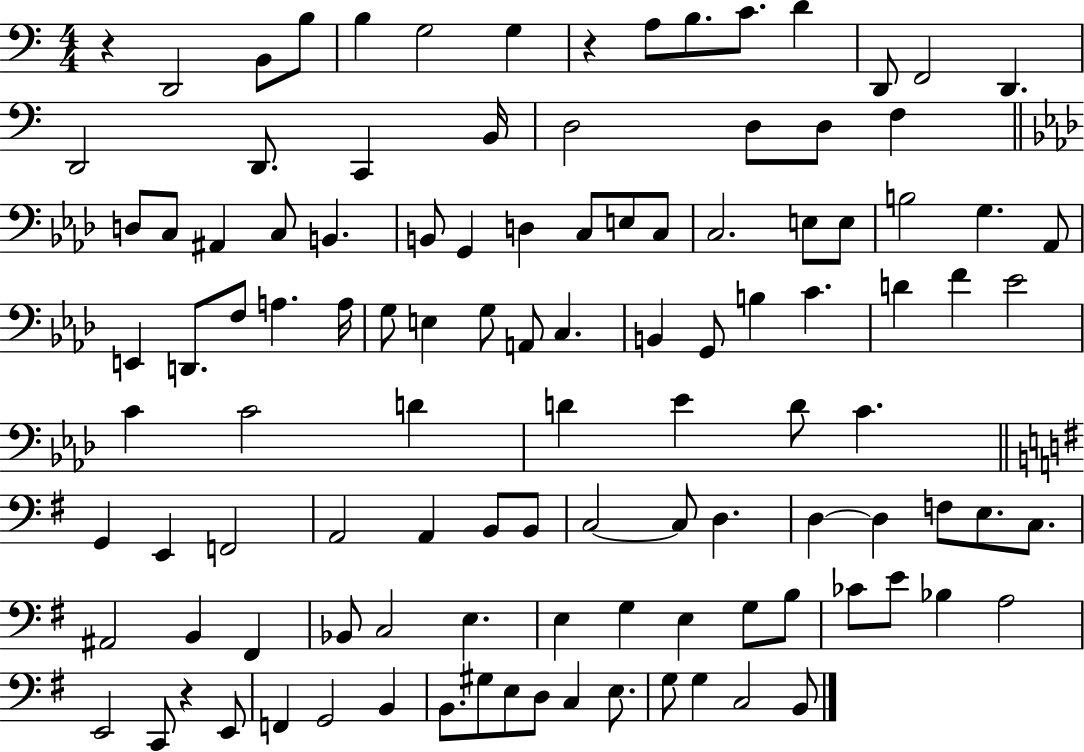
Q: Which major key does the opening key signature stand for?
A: C major